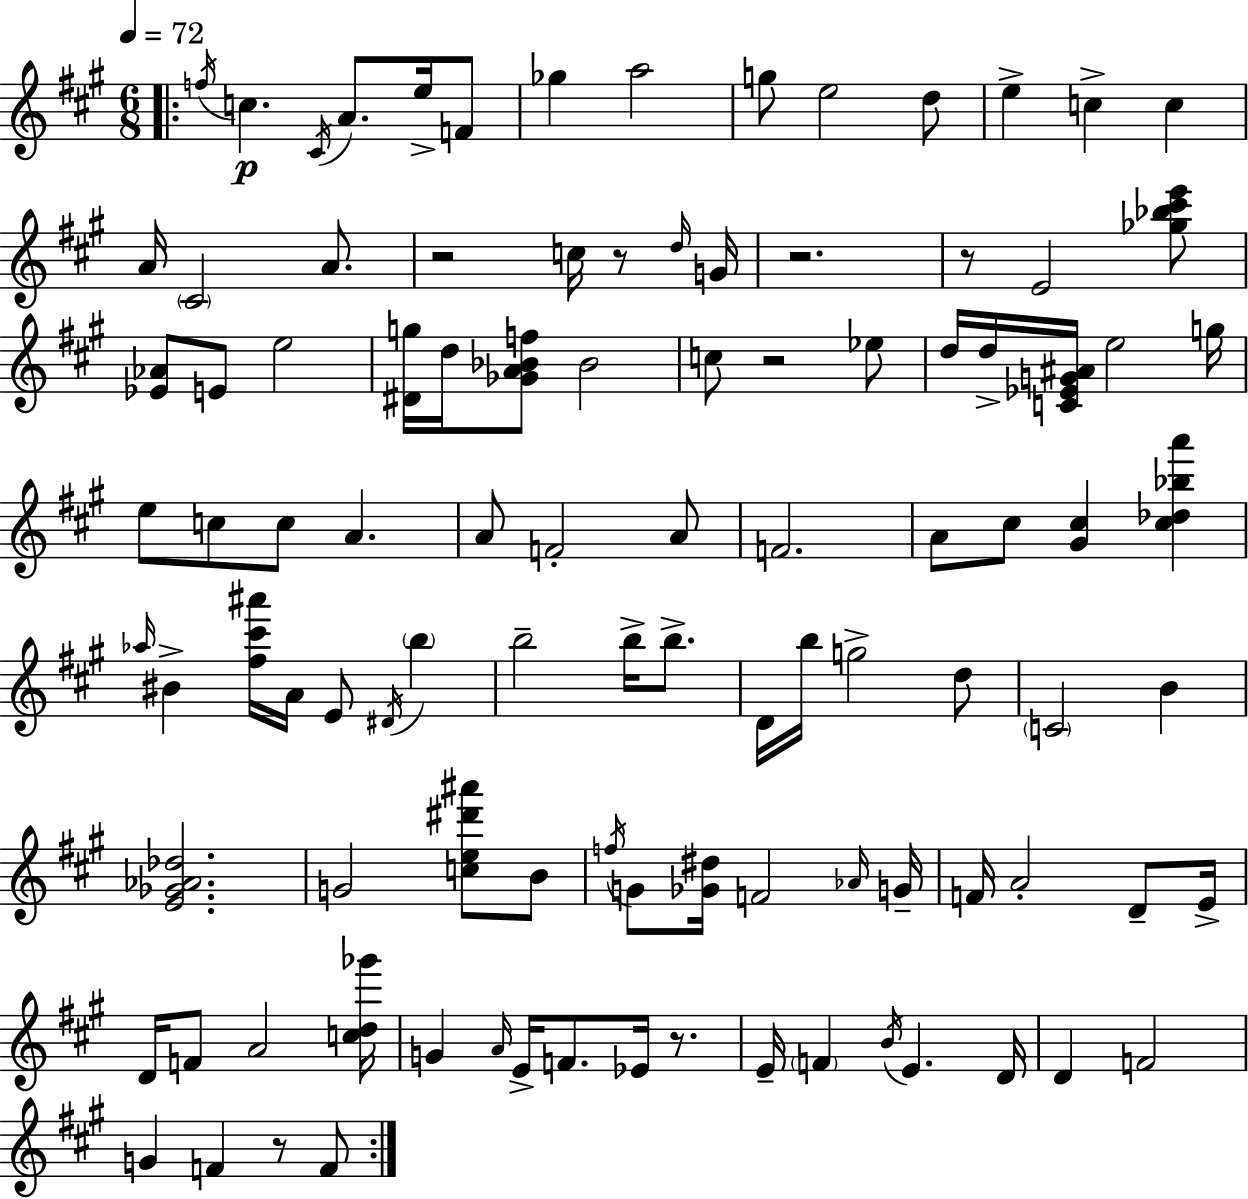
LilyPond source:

{
  \clef treble
  \numericTimeSignature
  \time 6/8
  \key a \major
  \tempo 4 = 72
  \repeat volta 2 { \bar ".|:" \acciaccatura { f''16 }\p c''4. \acciaccatura { cis'16 } a'8. e''16-> f'8 | ges''4 a''2 | g''8 e''2 d''8 | e''4-> c''4-> c''4 | \break a'16 \parenthesize cis'2 a'8. | r2 c''16 r8 \grace { d''16 } g'16 | r2. | r8 e'2 <ges'' bes'' cis''' e'''>8 | \break <ees' aes'>8 e'8 e''2 | <dis' g''>16 d''16 <ges' a' bes' f''>8 bes'2 | c''8 r2 ees''8 | d''16 d''16-> <c' ees' g' ais'>16 e''2 g''16 | \break e''8 c''8 c''8 a'4. | a'8 f'2-. a'8 | f'2. | a'8 cis''8 <gis' cis''>4 <cis'' des'' bes'' a'''>4 | \break \grace { aes''16 } bis'4-> <fis'' cis''' ais'''>16 a'16 e'8 \acciaccatura { dis'16 } \parenthesize b''4 | b''2-- b''16-> b''8.-> | d'16 b''16 g''2-> d''8 | \parenthesize c'2 b'4 | \break <e' ges' aes' des''>2. | g'2 <c'' e'' dis''' ais'''>8 b'8 | \acciaccatura { f''16 } g'8 <ges' dis''>16 f'2 \grace { aes'16 } g'16-- | f'16 a'2-. d'8-- e'16-> | \break d'16 f'8 a'2 <c'' d'' ges'''>16 | g'4 \grace { a'16 } e'16-> f'8. ees'16 r8. | e'16-- \parenthesize f'4 \acciaccatura { b'16 } e'4. d'16 | d'4 f'2 | \break g'4 f'4 r8 f'8 | }
}